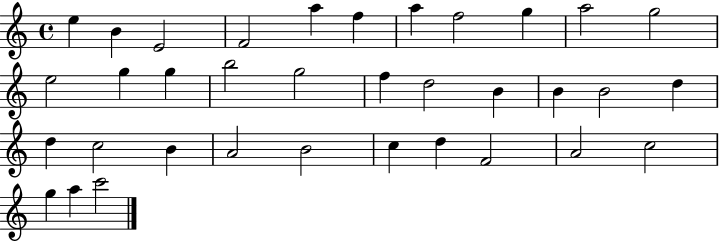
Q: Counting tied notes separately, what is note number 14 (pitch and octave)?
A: G5